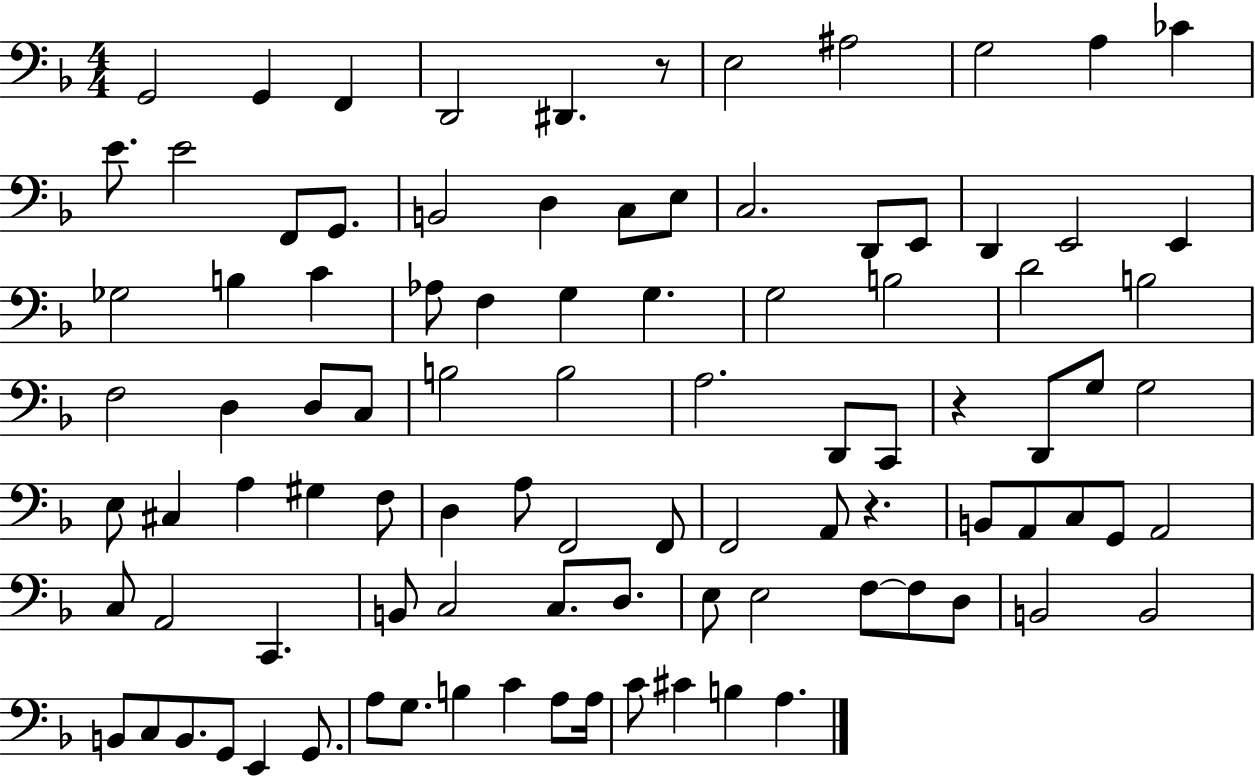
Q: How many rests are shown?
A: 3